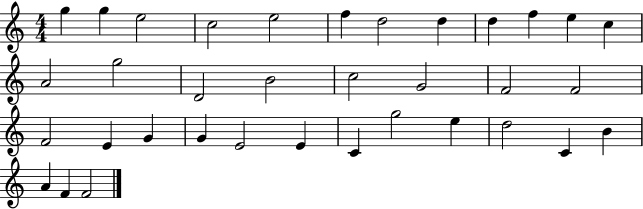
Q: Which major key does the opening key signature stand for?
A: C major